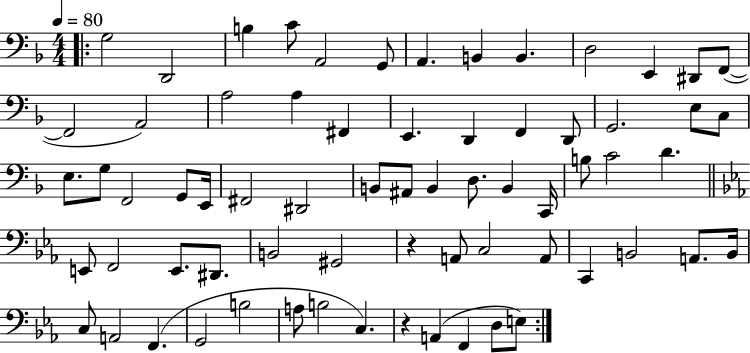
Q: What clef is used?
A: bass